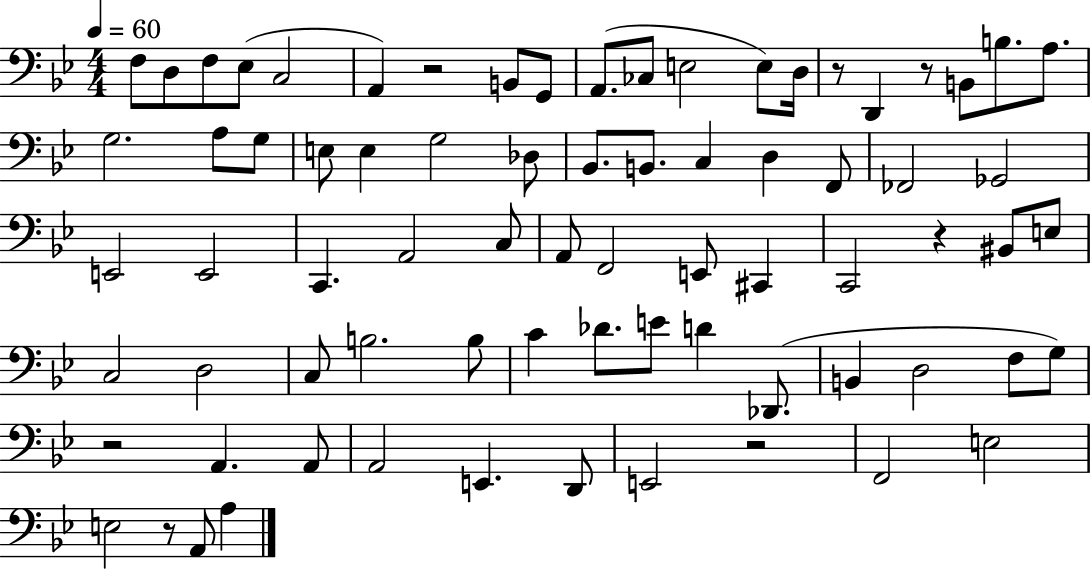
{
  \clef bass
  \numericTimeSignature
  \time 4/4
  \key bes \major
  \tempo 4 = 60
  f8 d8 f8 ees8( c2 | a,4) r2 b,8 g,8 | a,8.( ces8 e2 e8) d16 | r8 d,4 r8 b,8 b8. a8. | \break g2. a8 g8 | e8 e4 g2 des8 | bes,8. b,8. c4 d4 f,8 | fes,2 ges,2 | \break e,2 e,2 | c,4. a,2 c8 | a,8 f,2 e,8 cis,4 | c,2 r4 bis,8 e8 | \break c2 d2 | c8 b2. b8 | c'4 des'8. e'8 d'4 des,8.( | b,4 d2 f8 g8) | \break r2 a,4. a,8 | a,2 e,4. d,8 | e,2 r2 | f,2 e2 | \break e2 r8 a,8 a4 | \bar "|."
}